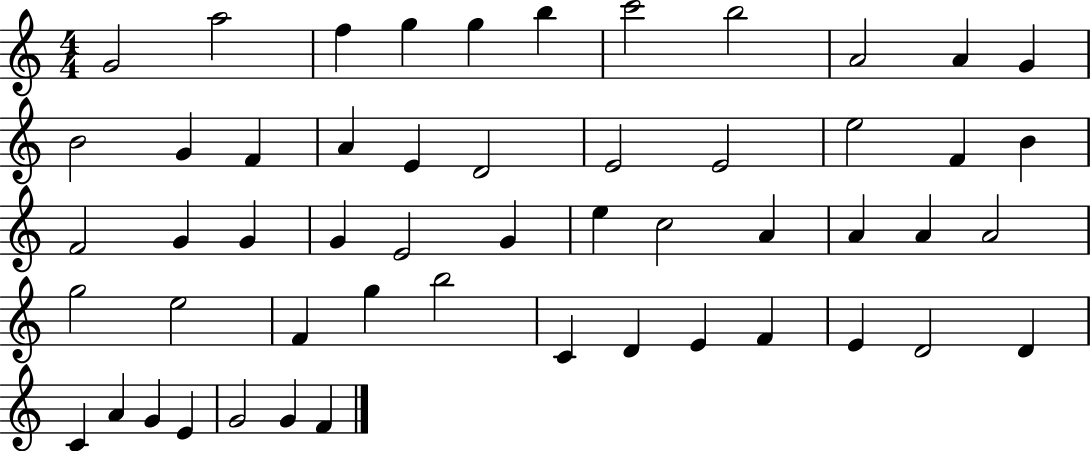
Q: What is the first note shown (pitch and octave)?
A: G4